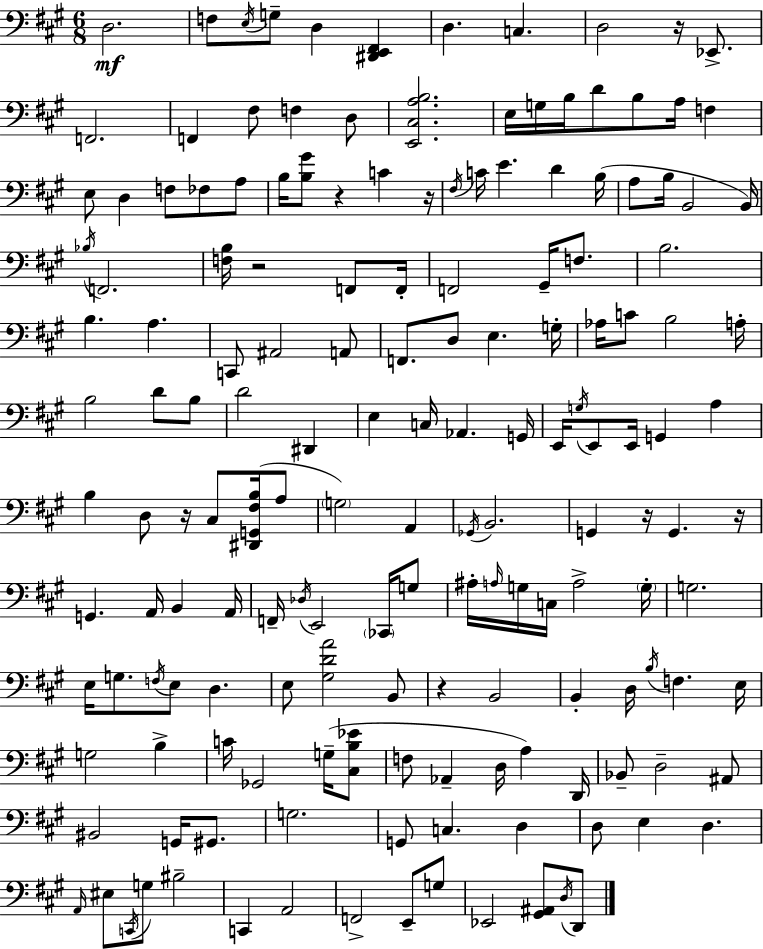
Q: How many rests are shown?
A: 8